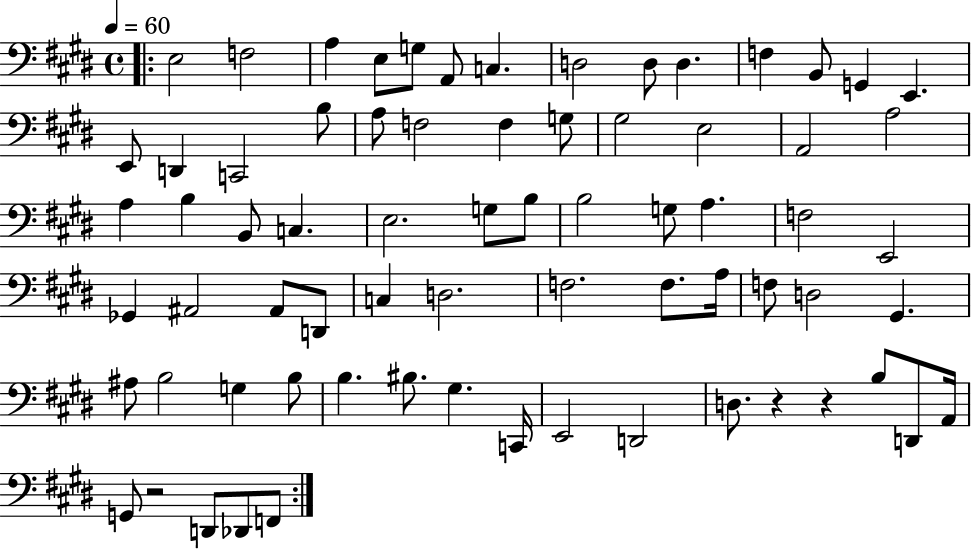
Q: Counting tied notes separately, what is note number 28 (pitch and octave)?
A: B3